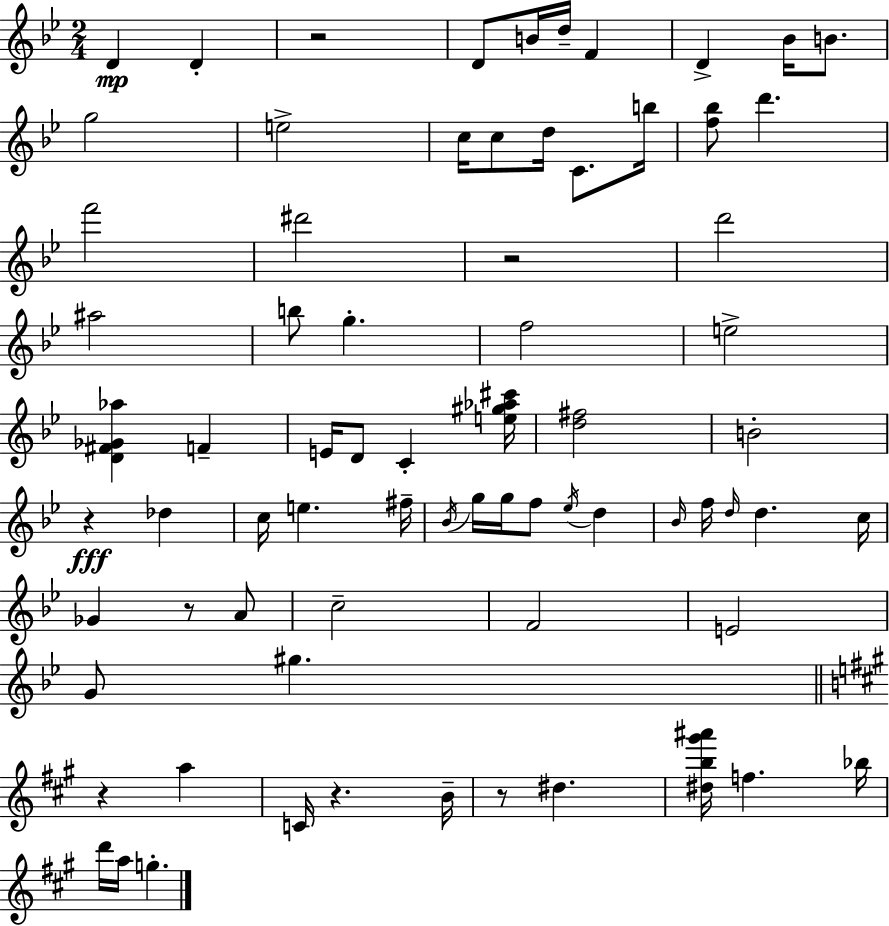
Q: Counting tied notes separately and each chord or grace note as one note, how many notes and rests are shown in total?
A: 73